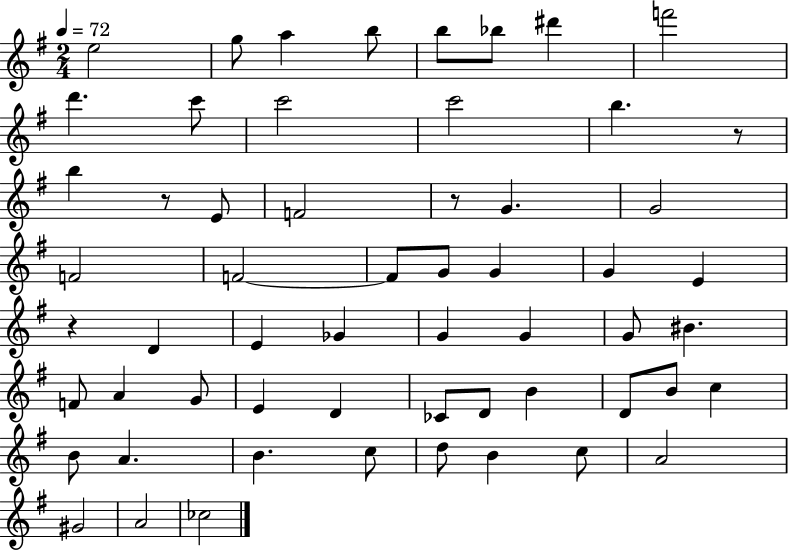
X:1
T:
M:2/4
L:1/8
Q:1/4=72
K:G
e4 | g a2 b | b _b ^d'2 | =f'4 |
d'3 c' | c'4 | c'4 | b3 z |
b2 z E | =F4 | z G3 | G4 |
=F4 | =F4- | =F G G2 | G2 E2 |
z2 D2 | E2 _G2 | G2 G2 | G ^B3 |
=F A2 G | E2 D2 | _C D B2 | D B c2 |
B A3 | B3 c | d B2 c | A4 |
^G4 | A4 | _c4 |]